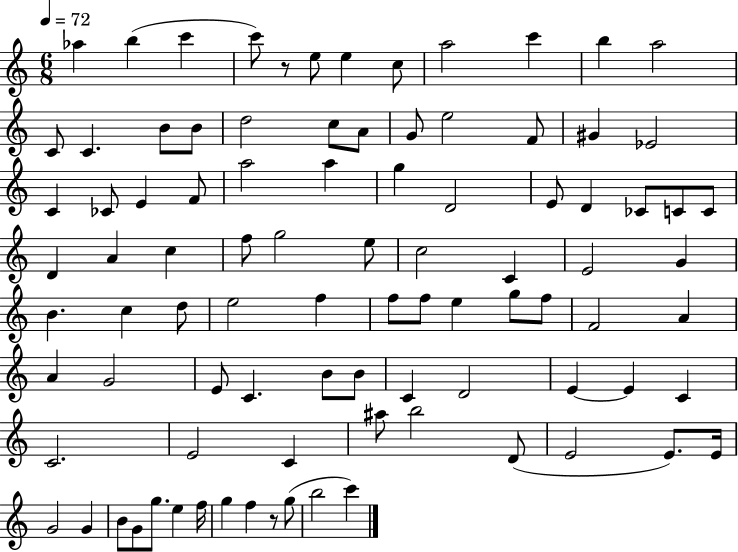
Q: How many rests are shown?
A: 2